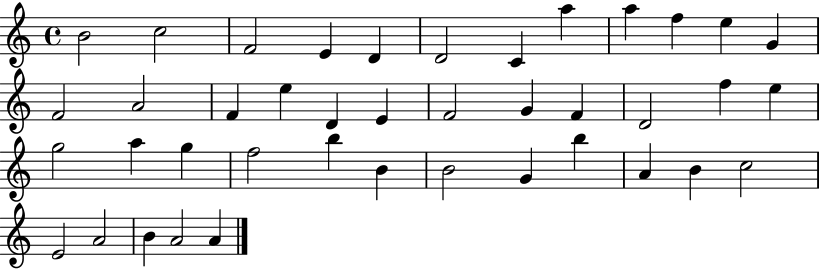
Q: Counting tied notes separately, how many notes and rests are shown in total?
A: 41